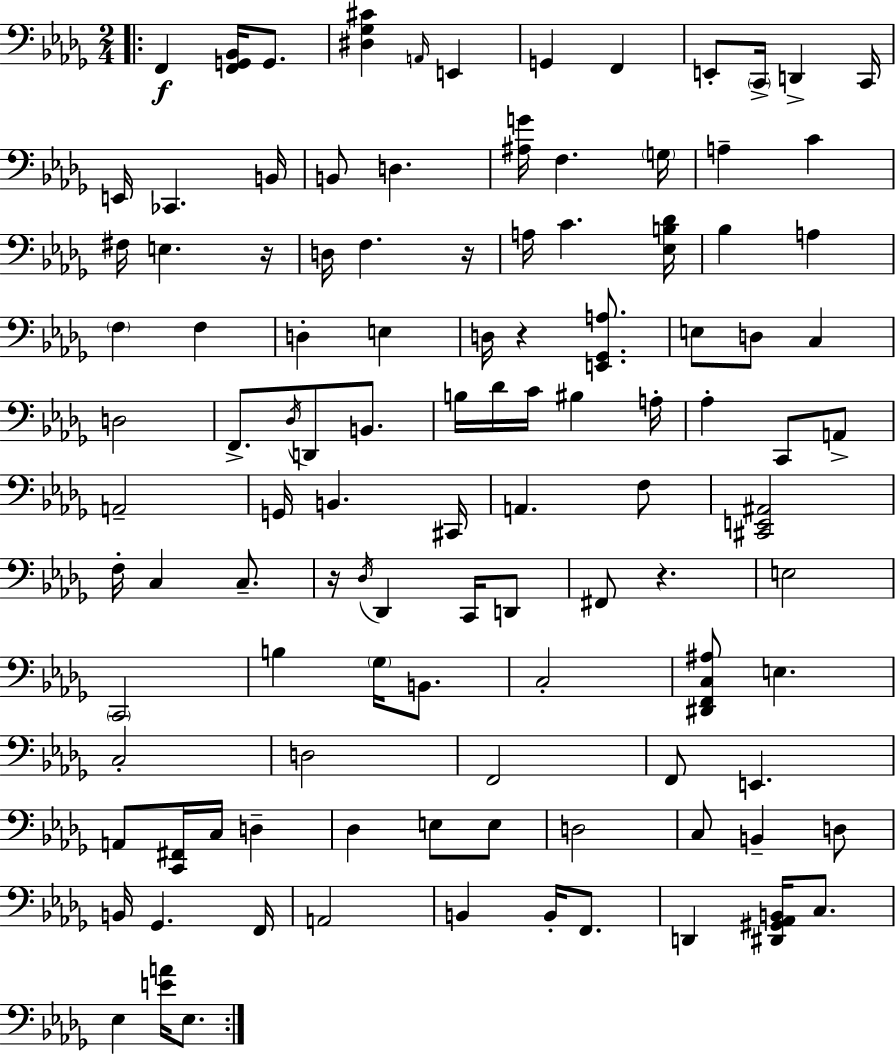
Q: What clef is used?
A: bass